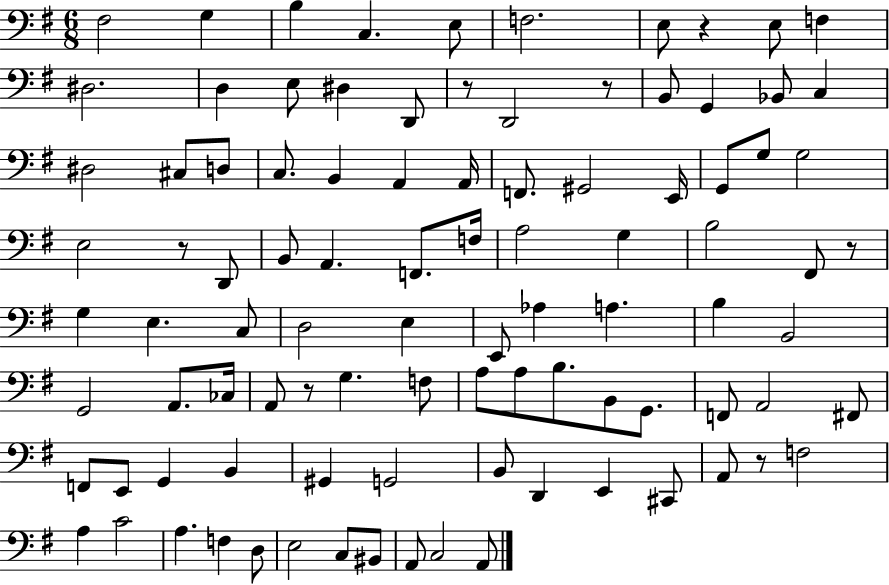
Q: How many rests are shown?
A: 7